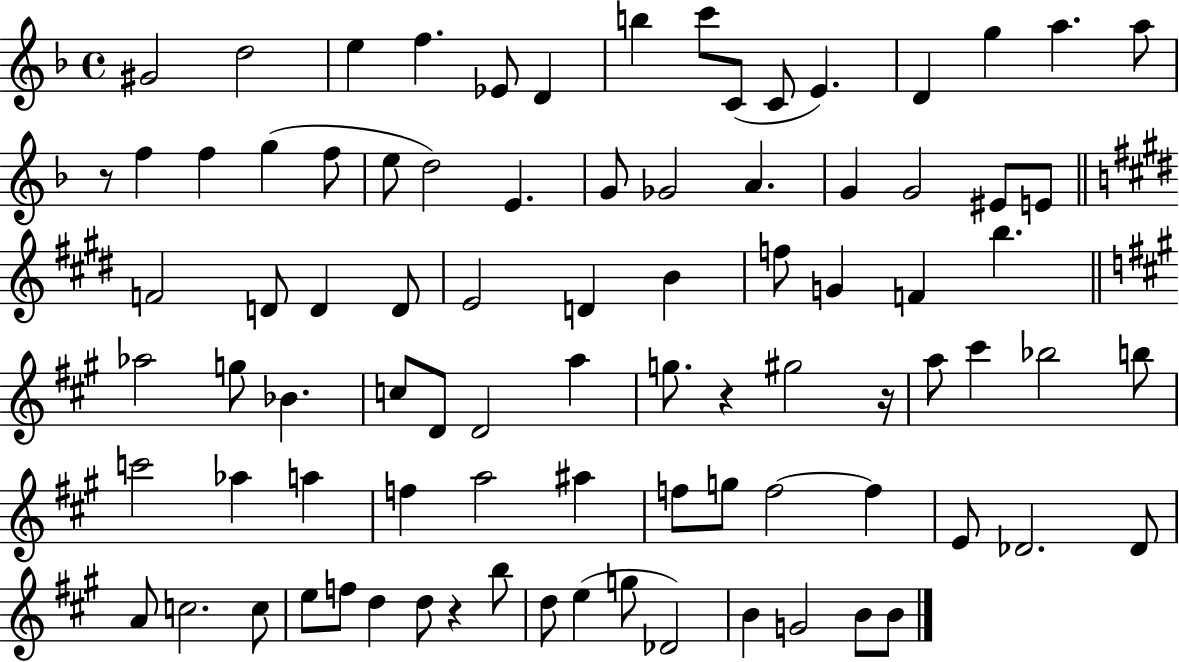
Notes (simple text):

G#4/h D5/h E5/q F5/q. Eb4/e D4/q B5/q C6/e C4/e C4/e E4/q. D4/q G5/q A5/q. A5/e R/e F5/q F5/q G5/q F5/e E5/e D5/h E4/q. G4/e Gb4/h A4/q. G4/q G4/h E#4/e E4/e F4/h D4/e D4/q D4/e E4/h D4/q B4/q F5/e G4/q F4/q B5/q. Ab5/h G5/e Bb4/q. C5/e D4/e D4/h A5/q G5/e. R/q G#5/h R/s A5/e C#6/q Bb5/h B5/e C6/h Ab5/q A5/q F5/q A5/h A#5/q F5/e G5/e F5/h F5/q E4/e Db4/h. Db4/e A4/e C5/h. C5/e E5/e F5/e D5/q D5/e R/q B5/e D5/e E5/q G5/e Db4/h B4/q G4/h B4/e B4/e